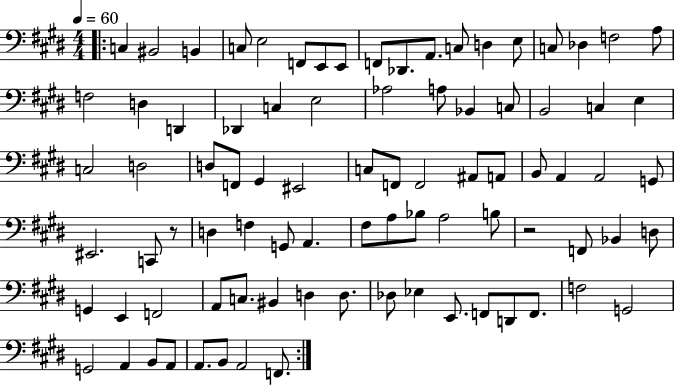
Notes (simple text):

C3/q B#2/h B2/q C3/e E3/h F2/e E2/e E2/e F2/e Db2/e. A2/e. C3/e D3/q E3/e C3/e Db3/q F3/h A3/e F3/h D3/q D2/q Db2/q C3/q E3/h Ab3/h A3/e Bb2/q C3/e B2/h C3/q E3/q C3/h D3/h D3/e F2/e G#2/q E#2/h C3/e F2/e F2/h A#2/e A2/e B2/e A2/q A2/h G2/e E#2/h. C2/e R/e D3/q F3/q G2/e A2/q. F#3/e A3/e Bb3/e A3/h B3/e R/h F2/e Bb2/q D3/e G2/q E2/q F2/h A2/e C3/e. B#2/q D3/q D3/e. Db3/e Eb3/q E2/e. F2/e D2/e F2/e. F3/h G2/h G2/h A2/q B2/e A2/e A2/e. B2/e A2/h F2/e.